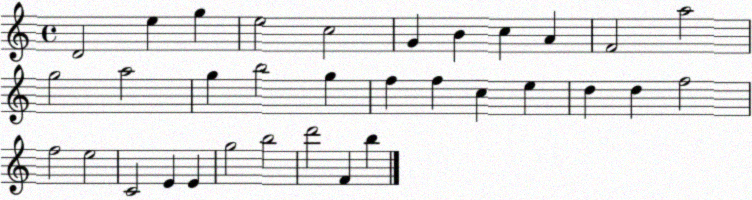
X:1
T:
M:C
L:1/8
K:C
D4 e2 g2 | e4 c4 | G2 B2 c2 A2 | F4 a4 |
g4 a4 | g2 b4 g2 | f2 f2 c2 e2 | d2 d2 f4 |
f4 e4 | C4 E2 E2 | g4 b4 | d'4 F2 b2 |]